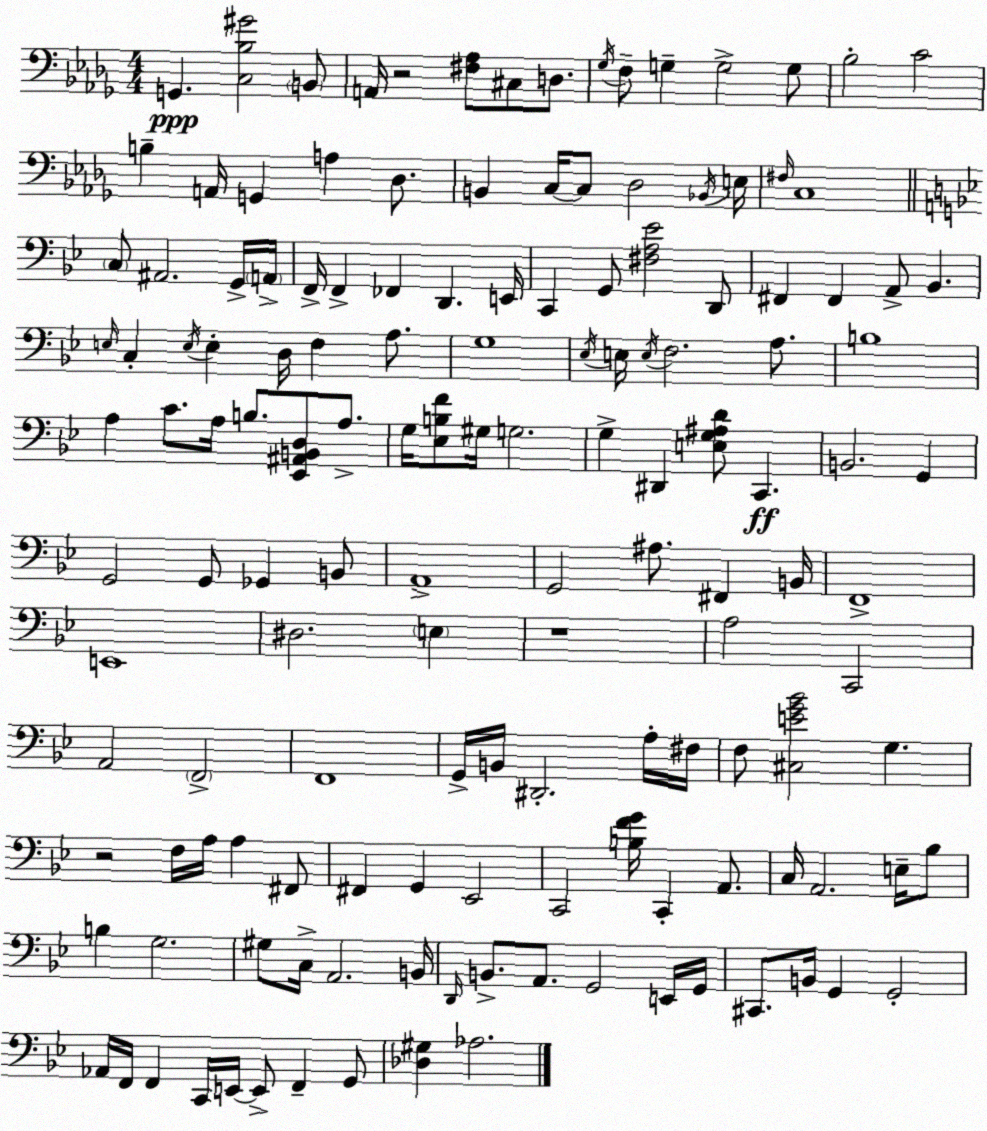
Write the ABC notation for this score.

X:1
T:
M:4/4
L:1/8
K:Bbm clef=bass
!ppp!=G,,3 [C,B,^G]4 =B,, | =A,,/2 z4 [^F,_A,] ^C, =D,3/2 | {/G,/2} !tenuto!F, !tenuto!=G,2 !accent!=G,4 =G, | .B,4 C4 |
!tenuto!=B,2 =A,,/2 =G,,2 =A,2 D,3/2 | =B,,2 C,/2- C, D,4 {/_B,,/2} =E,/2 | {^F,/2} C,8 ||
K:Bb clef=bass
C, ^A,,6 !accent!G,,/2 !accent!=A,,/2 | !accent!F,,/2 !accent!F,,2 _F,,2 D,,3 =E,,/2 | C,,2 G,, [^F,A,E]4 D,, | ^F,,2 ^F,,2 !accent!A,, B,,3 |
{=E,/2} .C,2 {/=E,/2} .=E,2 D,/2 F,2 A,3/2 | G,8 | {/E,/2} =E,/2 {/=E,/2} F,6 A,3/2 | =B,8 |
A,2 C3/2 A,/2 =B,3/2 [E,,^A,,=B,,D,] !accent!=A,3/2 | G,/2 [E,=B,F] ^G,/2 =G,6 | !accent!G,2 ^D,,2 [=E,G,^A,=D] !ff!C,,3 | =B,,6 G,,2 |
G,,4 G,, _G,,2 =B,, | !accent!A,,8 | G,,4 ^A,3/2 ^F,,2 =B,,/2 | !accent!F,,8 |
=E,,8 | ^D,6 =E,2 | z8 | A,4 C,,4 |
A,,4 !accent!F,,4 | F,,8 | !accent!G,,/2 =B,,/2 .^D,,6 .A,/2 ^F,/2 | F, [^C,=EGB]4 G,3 |
z4 F,/2 A,/2 A,2 ^F,, | ^F,,2 G,,2 E,,4 | C,,4 [=B,FG]/2 .C,,2 A,,3/2 | C,/2 A,,6 !tenuto!=E,/2 B, |
=B,2 G,6 | ^G, !accent!C,/2 A,,6 =B,,/2 | {D,,/2} !accent!=B,,3/2 A,,3/2 G,,4 =E,,/2 G,,/2 | ^C,,3/2 =B,,/2 G,,2 .G,,4 |
_A,,/2 F,,/2 F,,2 C,,/2 =E,,/2- !accent!=E,, !tenuto!F,,2 G,, | [_D,^G,]2 _A,6 |]